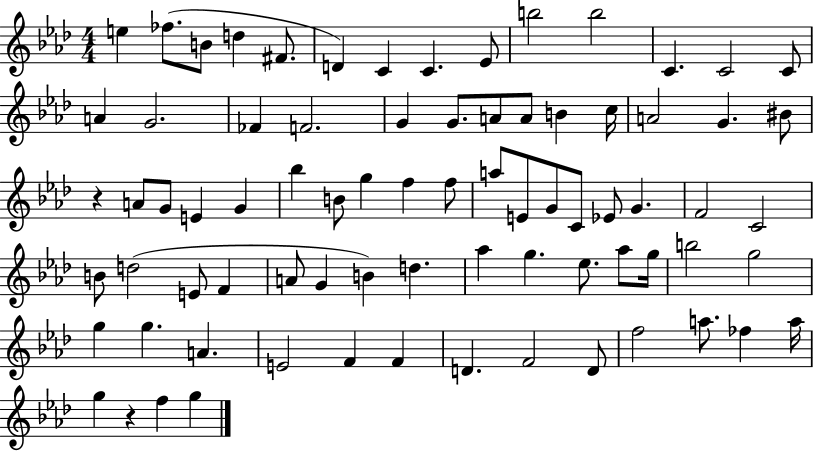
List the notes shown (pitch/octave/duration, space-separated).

E5/q Fb5/e. B4/e D5/q F#4/e. D4/q C4/q C4/q. Eb4/e B5/h B5/h C4/q. C4/h C4/e A4/q G4/h. Fb4/q F4/h. G4/q G4/e. A4/e A4/e B4/q C5/s A4/h G4/q. B#4/e R/q A4/e G4/e E4/q G4/q Bb5/q B4/e G5/q F5/q F5/e A5/e E4/e G4/e C4/e Eb4/e G4/q. F4/h C4/h B4/e D5/h E4/e F4/q A4/e G4/q B4/q D5/q. Ab5/q G5/q. Eb5/e. Ab5/e G5/s B5/h G5/h G5/q G5/q. A4/q. E4/h F4/q F4/q D4/q. F4/h D4/e F5/h A5/e. Fb5/q A5/s G5/q R/q F5/q G5/q